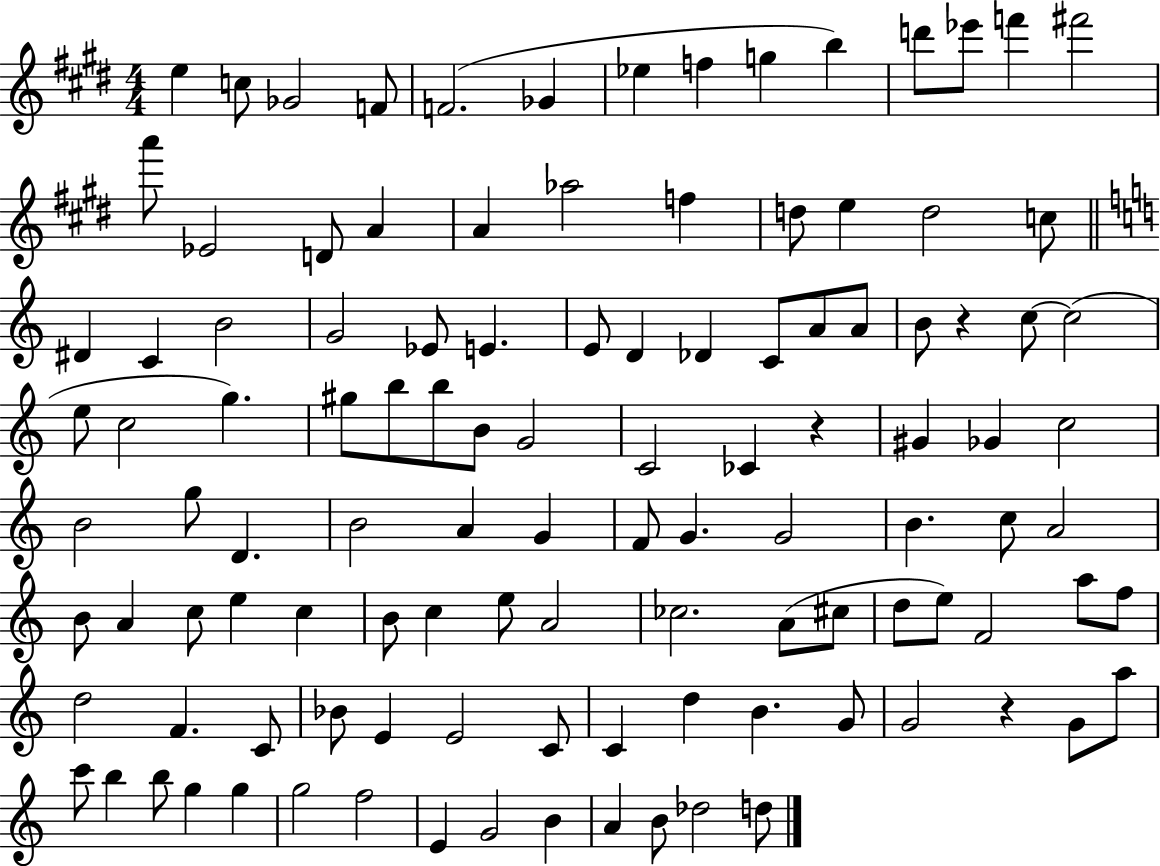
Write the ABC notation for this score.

X:1
T:
M:4/4
L:1/8
K:E
e2 =c _G4 =F | (=F6 _G2 | _e2 =f2 =g2 b2) | =d' _e' =f'2 ^f'4 |
a' _E4 =D A2 | A2 _a4 =f2 | =d e2 =d4 =c ||
K:C
^D2 C2 B4 | G4 _E =E3 | E D2 _D2 C A A | B z2 c- (c4 |
e c4 g3) | ^g b b B =G4 | C4 _C2 z2 | ^G2 _G2 c4 |
B4 g D3 | B4 A2 G2 | F G3 G4 | B3 c A4 |
B A2 c e2 c2 | B c2 e A4 | _c6 (A ^c | d e) F4 a f |
d4 F3 C | _B E2 E4 C | C2 d2 B3 G | G4 z2 G a |
c' b2 b g2 g2 | g4 f4 | E2 G4 B2 | A2 B _d4 =d |]